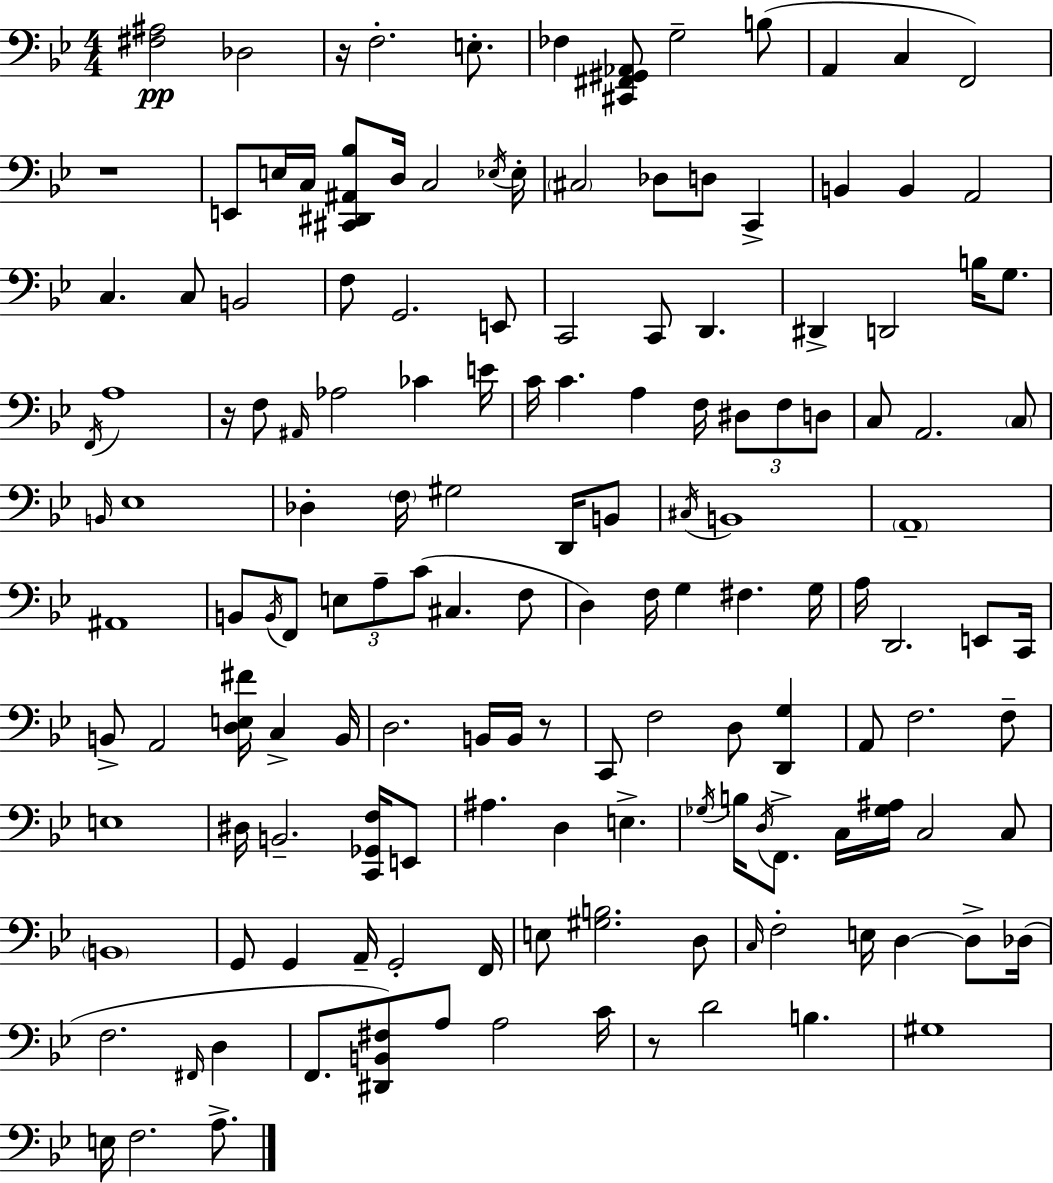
{
  \clef bass
  \numericTimeSignature
  \time 4/4
  \key g \minor
  <fis ais>2\pp des2 | r16 f2.-. e8.-. | fes4 <cis, fis, gis, aes,>8 g2-- b8( | a,4 c4 f,2) | \break r1 | e,8 e16 c16 <cis, dis, ais, bes>8 d16 c2 \acciaccatura { ees16 } ees16-. | \parenthesize cis2 des8 d8 c,4-> | b,4 b,4 a,2 | \break c4. c8 b,2 | f8 g,2. e,8 | c,2 c,8 d,4. | dis,4-> d,2 b16 g8. | \break \acciaccatura { f,16 } a1 | r16 f8 \grace { ais,16 } aes2 ces'4 e'16 | c'16 c'4. a4 f16 \tuplet 3/2 { dis8 f8 d8 } | c8 a,2. \parenthesize c8 | \break \grace { b,16 } ees1 | des4-. \parenthesize f16 gis2 d,16 b,8 | \acciaccatura { cis16 } b,1 | \parenthesize a,1-- | \break ais,1 | b,8 \acciaccatura { b,16 } f,8 \tuplet 3/2 { e8 a8-- c'8( } cis4. f8 | d4) f16 g4 fis4. g16 | a16 d,2. e,8 c,16 | \break b,8-> a,2 <d e fis'>16 c4-> b,16 | d2. b,16 b,16 r8 | c,8 f2 d8 <d, g>4 | a,8 f2. f8-- | \break e1 | dis16 b,2.-- <c, ges, f>16 e,8 | ais4. d4 e4.-> | \acciaccatura { ges16 } b16 \acciaccatura { d16 } f,8.-> c16 <ges ais>16 c2 c8 | \break \parenthesize b,1 | g,8 g,4 a,16-- g,2-. f,16 | e8 <gis b>2. d8 | \grace { c16 } f2-. e16 d4~ d8-> des16( | \break f2. \grace { fis,16 } d4 | f,8. <dis, b, fis>8) a8 a2 c'16 | r8 d'2 b4. | gis1 | \break e16 f2. a8.-> | \bar "|."
}